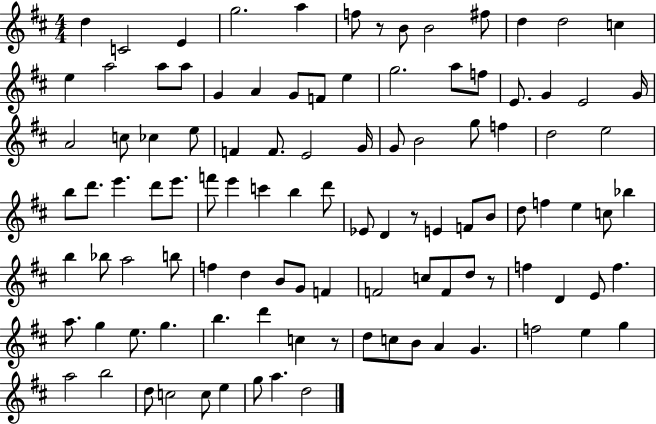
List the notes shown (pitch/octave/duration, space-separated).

D5/q C4/h E4/q G5/h. A5/q F5/e R/e B4/e B4/h F#5/e D5/q D5/h C5/q E5/q A5/h A5/e A5/e G4/q A4/q G4/e F4/e E5/q G5/h. A5/e F5/e E4/e. G4/q E4/h G4/s A4/h C5/e Cb5/q E5/e F4/q F4/e. E4/h G4/s G4/e B4/h G5/e F5/q D5/h E5/h B5/e D6/e. E6/q. D6/e E6/e. F6/e E6/q C6/q B5/q D6/e Eb4/e D4/q R/e E4/q F4/e B4/e D5/e F5/q E5/q C5/e Bb5/q B5/q Bb5/e A5/h B5/e F5/q D5/q B4/e G4/e F4/q F4/h C5/e F4/e D5/e R/e F5/q D4/q E4/e F5/q. A5/e. G5/q E5/e. G5/q. B5/q. D6/q C5/q R/e D5/e C5/e B4/e A4/q G4/q. F5/h E5/q G5/q A5/h B5/h D5/e C5/h C5/e E5/q G5/e A5/q. D5/h